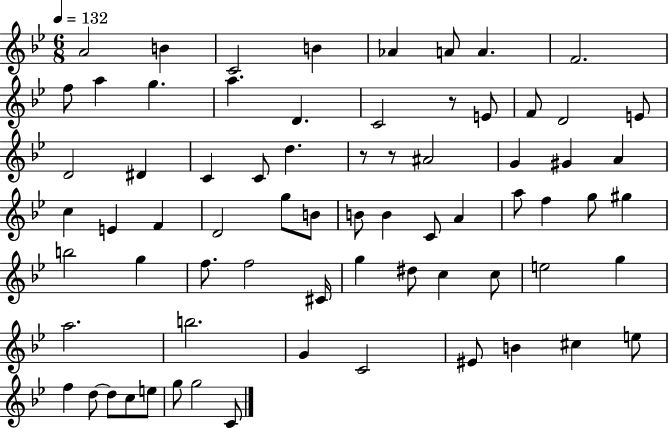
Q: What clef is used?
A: treble